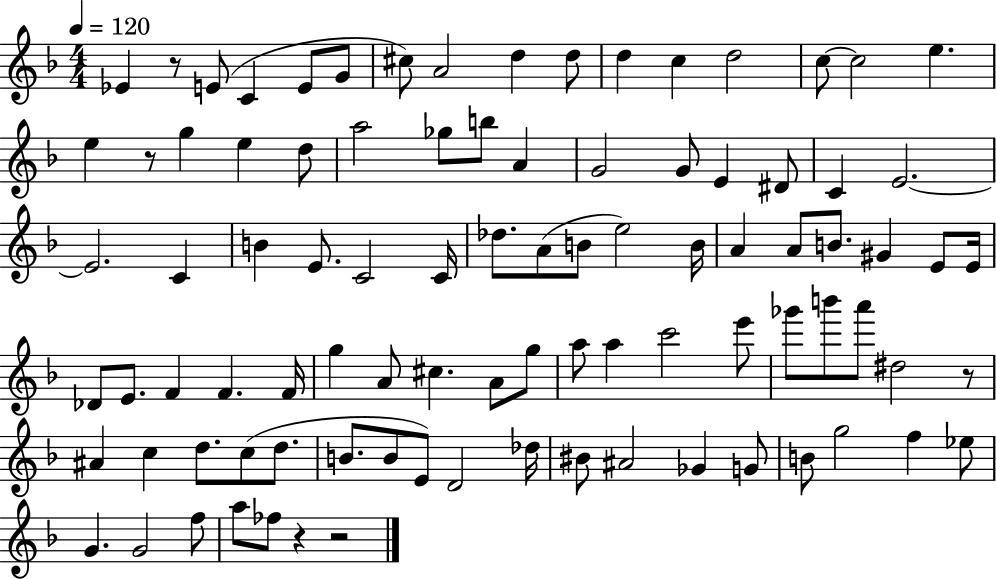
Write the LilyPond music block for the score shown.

{
  \clef treble
  \numericTimeSignature
  \time 4/4
  \key f \major
  \tempo 4 = 120
  ees'4 r8 e'8( c'4 e'8 g'8 | cis''8) a'2 d''4 d''8 | d''4 c''4 d''2 | c''8~ c''2 e''4. | \break e''4 r8 g''4 e''4 d''8 | a''2 ges''8 b''8 a'4 | g'2 g'8 e'4 dis'8 | c'4 e'2.~ | \break e'2. c'4 | b'4 e'8. c'2 c'16 | des''8. a'8( b'8 e''2) b'16 | a'4 a'8 b'8. gis'4 e'8 e'16 | \break des'8 e'8. f'4 f'4. f'16 | g''4 a'8 cis''4. a'8 g''8 | a''8 a''4 c'''2 e'''8 | ges'''8 b'''8 a'''8 dis''2 r8 | \break ais'4 c''4 d''8. c''8( d''8. | b'8. b'8 e'8) d'2 des''16 | bis'8 ais'2 ges'4 g'8 | b'8 g''2 f''4 ees''8 | \break g'4. g'2 f''8 | a''8 fes''8 r4 r2 | \bar "|."
}